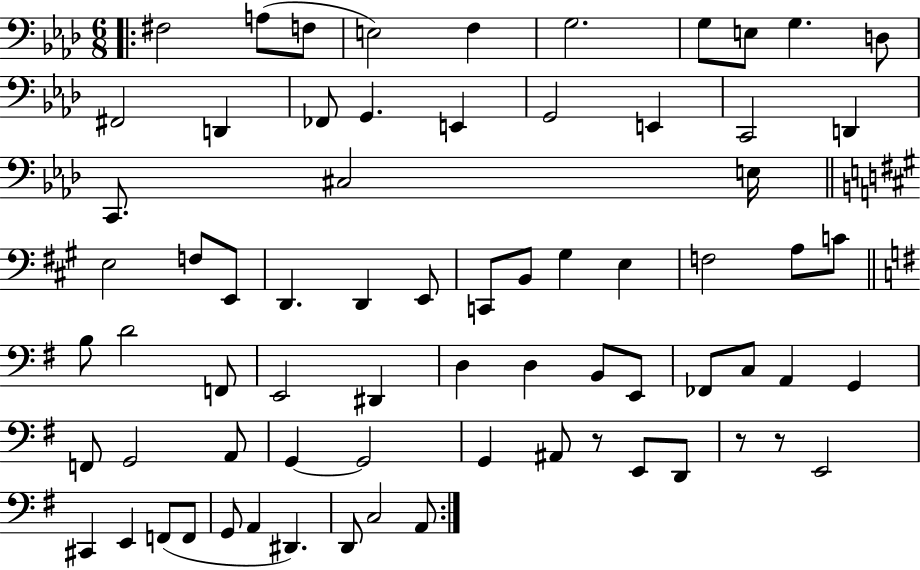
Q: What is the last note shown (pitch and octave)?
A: A2